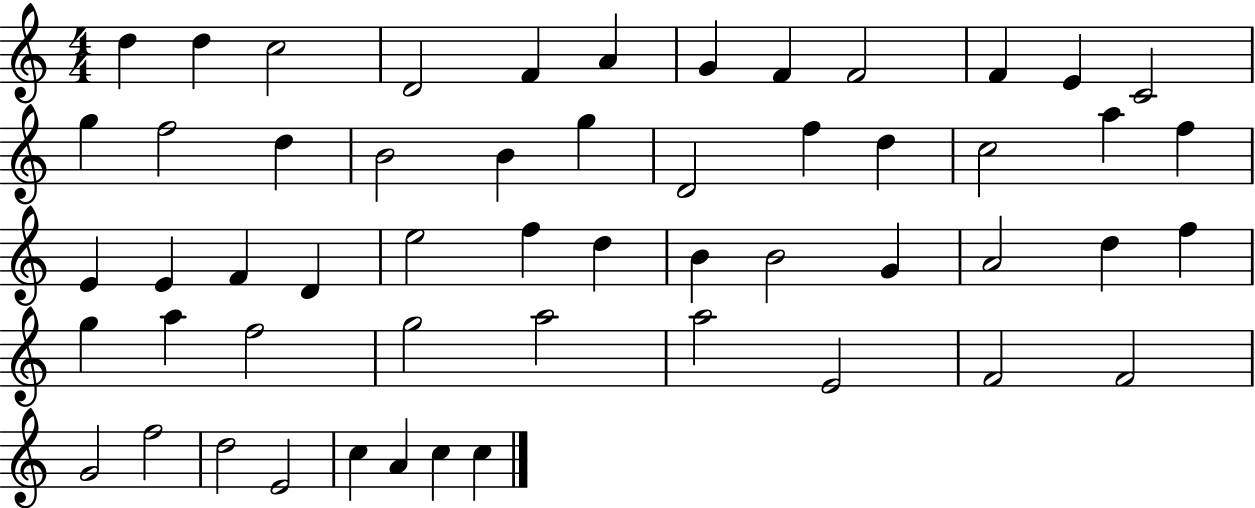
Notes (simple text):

D5/q D5/q C5/h D4/h F4/q A4/q G4/q F4/q F4/h F4/q E4/q C4/h G5/q F5/h D5/q B4/h B4/q G5/q D4/h F5/q D5/q C5/h A5/q F5/q E4/q E4/q F4/q D4/q E5/h F5/q D5/q B4/q B4/h G4/q A4/h D5/q F5/q G5/q A5/q F5/h G5/h A5/h A5/h E4/h F4/h F4/h G4/h F5/h D5/h E4/h C5/q A4/q C5/q C5/q